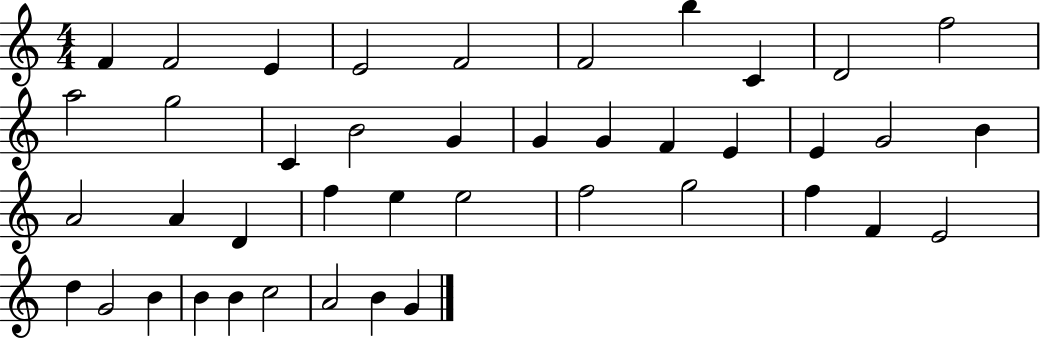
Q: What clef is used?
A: treble